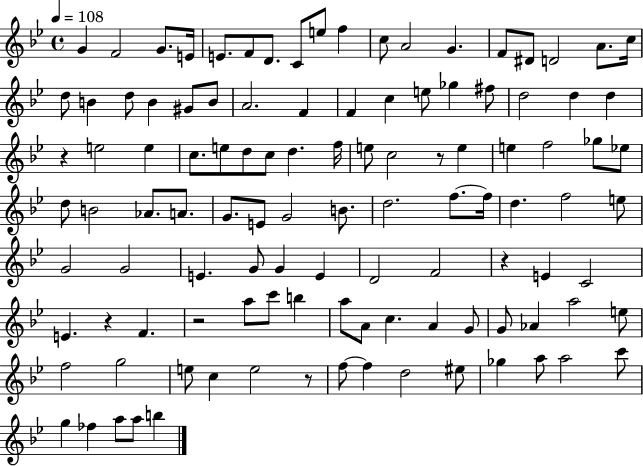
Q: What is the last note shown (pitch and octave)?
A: B5